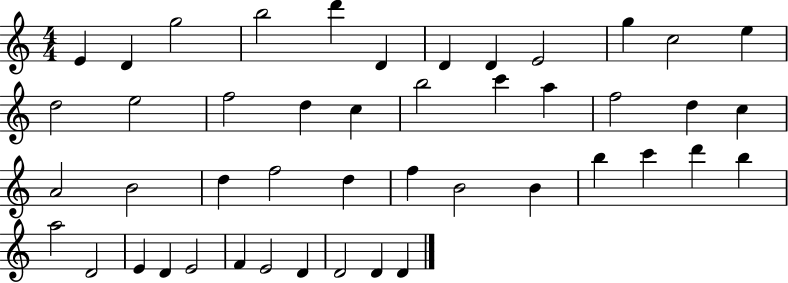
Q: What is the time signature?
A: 4/4